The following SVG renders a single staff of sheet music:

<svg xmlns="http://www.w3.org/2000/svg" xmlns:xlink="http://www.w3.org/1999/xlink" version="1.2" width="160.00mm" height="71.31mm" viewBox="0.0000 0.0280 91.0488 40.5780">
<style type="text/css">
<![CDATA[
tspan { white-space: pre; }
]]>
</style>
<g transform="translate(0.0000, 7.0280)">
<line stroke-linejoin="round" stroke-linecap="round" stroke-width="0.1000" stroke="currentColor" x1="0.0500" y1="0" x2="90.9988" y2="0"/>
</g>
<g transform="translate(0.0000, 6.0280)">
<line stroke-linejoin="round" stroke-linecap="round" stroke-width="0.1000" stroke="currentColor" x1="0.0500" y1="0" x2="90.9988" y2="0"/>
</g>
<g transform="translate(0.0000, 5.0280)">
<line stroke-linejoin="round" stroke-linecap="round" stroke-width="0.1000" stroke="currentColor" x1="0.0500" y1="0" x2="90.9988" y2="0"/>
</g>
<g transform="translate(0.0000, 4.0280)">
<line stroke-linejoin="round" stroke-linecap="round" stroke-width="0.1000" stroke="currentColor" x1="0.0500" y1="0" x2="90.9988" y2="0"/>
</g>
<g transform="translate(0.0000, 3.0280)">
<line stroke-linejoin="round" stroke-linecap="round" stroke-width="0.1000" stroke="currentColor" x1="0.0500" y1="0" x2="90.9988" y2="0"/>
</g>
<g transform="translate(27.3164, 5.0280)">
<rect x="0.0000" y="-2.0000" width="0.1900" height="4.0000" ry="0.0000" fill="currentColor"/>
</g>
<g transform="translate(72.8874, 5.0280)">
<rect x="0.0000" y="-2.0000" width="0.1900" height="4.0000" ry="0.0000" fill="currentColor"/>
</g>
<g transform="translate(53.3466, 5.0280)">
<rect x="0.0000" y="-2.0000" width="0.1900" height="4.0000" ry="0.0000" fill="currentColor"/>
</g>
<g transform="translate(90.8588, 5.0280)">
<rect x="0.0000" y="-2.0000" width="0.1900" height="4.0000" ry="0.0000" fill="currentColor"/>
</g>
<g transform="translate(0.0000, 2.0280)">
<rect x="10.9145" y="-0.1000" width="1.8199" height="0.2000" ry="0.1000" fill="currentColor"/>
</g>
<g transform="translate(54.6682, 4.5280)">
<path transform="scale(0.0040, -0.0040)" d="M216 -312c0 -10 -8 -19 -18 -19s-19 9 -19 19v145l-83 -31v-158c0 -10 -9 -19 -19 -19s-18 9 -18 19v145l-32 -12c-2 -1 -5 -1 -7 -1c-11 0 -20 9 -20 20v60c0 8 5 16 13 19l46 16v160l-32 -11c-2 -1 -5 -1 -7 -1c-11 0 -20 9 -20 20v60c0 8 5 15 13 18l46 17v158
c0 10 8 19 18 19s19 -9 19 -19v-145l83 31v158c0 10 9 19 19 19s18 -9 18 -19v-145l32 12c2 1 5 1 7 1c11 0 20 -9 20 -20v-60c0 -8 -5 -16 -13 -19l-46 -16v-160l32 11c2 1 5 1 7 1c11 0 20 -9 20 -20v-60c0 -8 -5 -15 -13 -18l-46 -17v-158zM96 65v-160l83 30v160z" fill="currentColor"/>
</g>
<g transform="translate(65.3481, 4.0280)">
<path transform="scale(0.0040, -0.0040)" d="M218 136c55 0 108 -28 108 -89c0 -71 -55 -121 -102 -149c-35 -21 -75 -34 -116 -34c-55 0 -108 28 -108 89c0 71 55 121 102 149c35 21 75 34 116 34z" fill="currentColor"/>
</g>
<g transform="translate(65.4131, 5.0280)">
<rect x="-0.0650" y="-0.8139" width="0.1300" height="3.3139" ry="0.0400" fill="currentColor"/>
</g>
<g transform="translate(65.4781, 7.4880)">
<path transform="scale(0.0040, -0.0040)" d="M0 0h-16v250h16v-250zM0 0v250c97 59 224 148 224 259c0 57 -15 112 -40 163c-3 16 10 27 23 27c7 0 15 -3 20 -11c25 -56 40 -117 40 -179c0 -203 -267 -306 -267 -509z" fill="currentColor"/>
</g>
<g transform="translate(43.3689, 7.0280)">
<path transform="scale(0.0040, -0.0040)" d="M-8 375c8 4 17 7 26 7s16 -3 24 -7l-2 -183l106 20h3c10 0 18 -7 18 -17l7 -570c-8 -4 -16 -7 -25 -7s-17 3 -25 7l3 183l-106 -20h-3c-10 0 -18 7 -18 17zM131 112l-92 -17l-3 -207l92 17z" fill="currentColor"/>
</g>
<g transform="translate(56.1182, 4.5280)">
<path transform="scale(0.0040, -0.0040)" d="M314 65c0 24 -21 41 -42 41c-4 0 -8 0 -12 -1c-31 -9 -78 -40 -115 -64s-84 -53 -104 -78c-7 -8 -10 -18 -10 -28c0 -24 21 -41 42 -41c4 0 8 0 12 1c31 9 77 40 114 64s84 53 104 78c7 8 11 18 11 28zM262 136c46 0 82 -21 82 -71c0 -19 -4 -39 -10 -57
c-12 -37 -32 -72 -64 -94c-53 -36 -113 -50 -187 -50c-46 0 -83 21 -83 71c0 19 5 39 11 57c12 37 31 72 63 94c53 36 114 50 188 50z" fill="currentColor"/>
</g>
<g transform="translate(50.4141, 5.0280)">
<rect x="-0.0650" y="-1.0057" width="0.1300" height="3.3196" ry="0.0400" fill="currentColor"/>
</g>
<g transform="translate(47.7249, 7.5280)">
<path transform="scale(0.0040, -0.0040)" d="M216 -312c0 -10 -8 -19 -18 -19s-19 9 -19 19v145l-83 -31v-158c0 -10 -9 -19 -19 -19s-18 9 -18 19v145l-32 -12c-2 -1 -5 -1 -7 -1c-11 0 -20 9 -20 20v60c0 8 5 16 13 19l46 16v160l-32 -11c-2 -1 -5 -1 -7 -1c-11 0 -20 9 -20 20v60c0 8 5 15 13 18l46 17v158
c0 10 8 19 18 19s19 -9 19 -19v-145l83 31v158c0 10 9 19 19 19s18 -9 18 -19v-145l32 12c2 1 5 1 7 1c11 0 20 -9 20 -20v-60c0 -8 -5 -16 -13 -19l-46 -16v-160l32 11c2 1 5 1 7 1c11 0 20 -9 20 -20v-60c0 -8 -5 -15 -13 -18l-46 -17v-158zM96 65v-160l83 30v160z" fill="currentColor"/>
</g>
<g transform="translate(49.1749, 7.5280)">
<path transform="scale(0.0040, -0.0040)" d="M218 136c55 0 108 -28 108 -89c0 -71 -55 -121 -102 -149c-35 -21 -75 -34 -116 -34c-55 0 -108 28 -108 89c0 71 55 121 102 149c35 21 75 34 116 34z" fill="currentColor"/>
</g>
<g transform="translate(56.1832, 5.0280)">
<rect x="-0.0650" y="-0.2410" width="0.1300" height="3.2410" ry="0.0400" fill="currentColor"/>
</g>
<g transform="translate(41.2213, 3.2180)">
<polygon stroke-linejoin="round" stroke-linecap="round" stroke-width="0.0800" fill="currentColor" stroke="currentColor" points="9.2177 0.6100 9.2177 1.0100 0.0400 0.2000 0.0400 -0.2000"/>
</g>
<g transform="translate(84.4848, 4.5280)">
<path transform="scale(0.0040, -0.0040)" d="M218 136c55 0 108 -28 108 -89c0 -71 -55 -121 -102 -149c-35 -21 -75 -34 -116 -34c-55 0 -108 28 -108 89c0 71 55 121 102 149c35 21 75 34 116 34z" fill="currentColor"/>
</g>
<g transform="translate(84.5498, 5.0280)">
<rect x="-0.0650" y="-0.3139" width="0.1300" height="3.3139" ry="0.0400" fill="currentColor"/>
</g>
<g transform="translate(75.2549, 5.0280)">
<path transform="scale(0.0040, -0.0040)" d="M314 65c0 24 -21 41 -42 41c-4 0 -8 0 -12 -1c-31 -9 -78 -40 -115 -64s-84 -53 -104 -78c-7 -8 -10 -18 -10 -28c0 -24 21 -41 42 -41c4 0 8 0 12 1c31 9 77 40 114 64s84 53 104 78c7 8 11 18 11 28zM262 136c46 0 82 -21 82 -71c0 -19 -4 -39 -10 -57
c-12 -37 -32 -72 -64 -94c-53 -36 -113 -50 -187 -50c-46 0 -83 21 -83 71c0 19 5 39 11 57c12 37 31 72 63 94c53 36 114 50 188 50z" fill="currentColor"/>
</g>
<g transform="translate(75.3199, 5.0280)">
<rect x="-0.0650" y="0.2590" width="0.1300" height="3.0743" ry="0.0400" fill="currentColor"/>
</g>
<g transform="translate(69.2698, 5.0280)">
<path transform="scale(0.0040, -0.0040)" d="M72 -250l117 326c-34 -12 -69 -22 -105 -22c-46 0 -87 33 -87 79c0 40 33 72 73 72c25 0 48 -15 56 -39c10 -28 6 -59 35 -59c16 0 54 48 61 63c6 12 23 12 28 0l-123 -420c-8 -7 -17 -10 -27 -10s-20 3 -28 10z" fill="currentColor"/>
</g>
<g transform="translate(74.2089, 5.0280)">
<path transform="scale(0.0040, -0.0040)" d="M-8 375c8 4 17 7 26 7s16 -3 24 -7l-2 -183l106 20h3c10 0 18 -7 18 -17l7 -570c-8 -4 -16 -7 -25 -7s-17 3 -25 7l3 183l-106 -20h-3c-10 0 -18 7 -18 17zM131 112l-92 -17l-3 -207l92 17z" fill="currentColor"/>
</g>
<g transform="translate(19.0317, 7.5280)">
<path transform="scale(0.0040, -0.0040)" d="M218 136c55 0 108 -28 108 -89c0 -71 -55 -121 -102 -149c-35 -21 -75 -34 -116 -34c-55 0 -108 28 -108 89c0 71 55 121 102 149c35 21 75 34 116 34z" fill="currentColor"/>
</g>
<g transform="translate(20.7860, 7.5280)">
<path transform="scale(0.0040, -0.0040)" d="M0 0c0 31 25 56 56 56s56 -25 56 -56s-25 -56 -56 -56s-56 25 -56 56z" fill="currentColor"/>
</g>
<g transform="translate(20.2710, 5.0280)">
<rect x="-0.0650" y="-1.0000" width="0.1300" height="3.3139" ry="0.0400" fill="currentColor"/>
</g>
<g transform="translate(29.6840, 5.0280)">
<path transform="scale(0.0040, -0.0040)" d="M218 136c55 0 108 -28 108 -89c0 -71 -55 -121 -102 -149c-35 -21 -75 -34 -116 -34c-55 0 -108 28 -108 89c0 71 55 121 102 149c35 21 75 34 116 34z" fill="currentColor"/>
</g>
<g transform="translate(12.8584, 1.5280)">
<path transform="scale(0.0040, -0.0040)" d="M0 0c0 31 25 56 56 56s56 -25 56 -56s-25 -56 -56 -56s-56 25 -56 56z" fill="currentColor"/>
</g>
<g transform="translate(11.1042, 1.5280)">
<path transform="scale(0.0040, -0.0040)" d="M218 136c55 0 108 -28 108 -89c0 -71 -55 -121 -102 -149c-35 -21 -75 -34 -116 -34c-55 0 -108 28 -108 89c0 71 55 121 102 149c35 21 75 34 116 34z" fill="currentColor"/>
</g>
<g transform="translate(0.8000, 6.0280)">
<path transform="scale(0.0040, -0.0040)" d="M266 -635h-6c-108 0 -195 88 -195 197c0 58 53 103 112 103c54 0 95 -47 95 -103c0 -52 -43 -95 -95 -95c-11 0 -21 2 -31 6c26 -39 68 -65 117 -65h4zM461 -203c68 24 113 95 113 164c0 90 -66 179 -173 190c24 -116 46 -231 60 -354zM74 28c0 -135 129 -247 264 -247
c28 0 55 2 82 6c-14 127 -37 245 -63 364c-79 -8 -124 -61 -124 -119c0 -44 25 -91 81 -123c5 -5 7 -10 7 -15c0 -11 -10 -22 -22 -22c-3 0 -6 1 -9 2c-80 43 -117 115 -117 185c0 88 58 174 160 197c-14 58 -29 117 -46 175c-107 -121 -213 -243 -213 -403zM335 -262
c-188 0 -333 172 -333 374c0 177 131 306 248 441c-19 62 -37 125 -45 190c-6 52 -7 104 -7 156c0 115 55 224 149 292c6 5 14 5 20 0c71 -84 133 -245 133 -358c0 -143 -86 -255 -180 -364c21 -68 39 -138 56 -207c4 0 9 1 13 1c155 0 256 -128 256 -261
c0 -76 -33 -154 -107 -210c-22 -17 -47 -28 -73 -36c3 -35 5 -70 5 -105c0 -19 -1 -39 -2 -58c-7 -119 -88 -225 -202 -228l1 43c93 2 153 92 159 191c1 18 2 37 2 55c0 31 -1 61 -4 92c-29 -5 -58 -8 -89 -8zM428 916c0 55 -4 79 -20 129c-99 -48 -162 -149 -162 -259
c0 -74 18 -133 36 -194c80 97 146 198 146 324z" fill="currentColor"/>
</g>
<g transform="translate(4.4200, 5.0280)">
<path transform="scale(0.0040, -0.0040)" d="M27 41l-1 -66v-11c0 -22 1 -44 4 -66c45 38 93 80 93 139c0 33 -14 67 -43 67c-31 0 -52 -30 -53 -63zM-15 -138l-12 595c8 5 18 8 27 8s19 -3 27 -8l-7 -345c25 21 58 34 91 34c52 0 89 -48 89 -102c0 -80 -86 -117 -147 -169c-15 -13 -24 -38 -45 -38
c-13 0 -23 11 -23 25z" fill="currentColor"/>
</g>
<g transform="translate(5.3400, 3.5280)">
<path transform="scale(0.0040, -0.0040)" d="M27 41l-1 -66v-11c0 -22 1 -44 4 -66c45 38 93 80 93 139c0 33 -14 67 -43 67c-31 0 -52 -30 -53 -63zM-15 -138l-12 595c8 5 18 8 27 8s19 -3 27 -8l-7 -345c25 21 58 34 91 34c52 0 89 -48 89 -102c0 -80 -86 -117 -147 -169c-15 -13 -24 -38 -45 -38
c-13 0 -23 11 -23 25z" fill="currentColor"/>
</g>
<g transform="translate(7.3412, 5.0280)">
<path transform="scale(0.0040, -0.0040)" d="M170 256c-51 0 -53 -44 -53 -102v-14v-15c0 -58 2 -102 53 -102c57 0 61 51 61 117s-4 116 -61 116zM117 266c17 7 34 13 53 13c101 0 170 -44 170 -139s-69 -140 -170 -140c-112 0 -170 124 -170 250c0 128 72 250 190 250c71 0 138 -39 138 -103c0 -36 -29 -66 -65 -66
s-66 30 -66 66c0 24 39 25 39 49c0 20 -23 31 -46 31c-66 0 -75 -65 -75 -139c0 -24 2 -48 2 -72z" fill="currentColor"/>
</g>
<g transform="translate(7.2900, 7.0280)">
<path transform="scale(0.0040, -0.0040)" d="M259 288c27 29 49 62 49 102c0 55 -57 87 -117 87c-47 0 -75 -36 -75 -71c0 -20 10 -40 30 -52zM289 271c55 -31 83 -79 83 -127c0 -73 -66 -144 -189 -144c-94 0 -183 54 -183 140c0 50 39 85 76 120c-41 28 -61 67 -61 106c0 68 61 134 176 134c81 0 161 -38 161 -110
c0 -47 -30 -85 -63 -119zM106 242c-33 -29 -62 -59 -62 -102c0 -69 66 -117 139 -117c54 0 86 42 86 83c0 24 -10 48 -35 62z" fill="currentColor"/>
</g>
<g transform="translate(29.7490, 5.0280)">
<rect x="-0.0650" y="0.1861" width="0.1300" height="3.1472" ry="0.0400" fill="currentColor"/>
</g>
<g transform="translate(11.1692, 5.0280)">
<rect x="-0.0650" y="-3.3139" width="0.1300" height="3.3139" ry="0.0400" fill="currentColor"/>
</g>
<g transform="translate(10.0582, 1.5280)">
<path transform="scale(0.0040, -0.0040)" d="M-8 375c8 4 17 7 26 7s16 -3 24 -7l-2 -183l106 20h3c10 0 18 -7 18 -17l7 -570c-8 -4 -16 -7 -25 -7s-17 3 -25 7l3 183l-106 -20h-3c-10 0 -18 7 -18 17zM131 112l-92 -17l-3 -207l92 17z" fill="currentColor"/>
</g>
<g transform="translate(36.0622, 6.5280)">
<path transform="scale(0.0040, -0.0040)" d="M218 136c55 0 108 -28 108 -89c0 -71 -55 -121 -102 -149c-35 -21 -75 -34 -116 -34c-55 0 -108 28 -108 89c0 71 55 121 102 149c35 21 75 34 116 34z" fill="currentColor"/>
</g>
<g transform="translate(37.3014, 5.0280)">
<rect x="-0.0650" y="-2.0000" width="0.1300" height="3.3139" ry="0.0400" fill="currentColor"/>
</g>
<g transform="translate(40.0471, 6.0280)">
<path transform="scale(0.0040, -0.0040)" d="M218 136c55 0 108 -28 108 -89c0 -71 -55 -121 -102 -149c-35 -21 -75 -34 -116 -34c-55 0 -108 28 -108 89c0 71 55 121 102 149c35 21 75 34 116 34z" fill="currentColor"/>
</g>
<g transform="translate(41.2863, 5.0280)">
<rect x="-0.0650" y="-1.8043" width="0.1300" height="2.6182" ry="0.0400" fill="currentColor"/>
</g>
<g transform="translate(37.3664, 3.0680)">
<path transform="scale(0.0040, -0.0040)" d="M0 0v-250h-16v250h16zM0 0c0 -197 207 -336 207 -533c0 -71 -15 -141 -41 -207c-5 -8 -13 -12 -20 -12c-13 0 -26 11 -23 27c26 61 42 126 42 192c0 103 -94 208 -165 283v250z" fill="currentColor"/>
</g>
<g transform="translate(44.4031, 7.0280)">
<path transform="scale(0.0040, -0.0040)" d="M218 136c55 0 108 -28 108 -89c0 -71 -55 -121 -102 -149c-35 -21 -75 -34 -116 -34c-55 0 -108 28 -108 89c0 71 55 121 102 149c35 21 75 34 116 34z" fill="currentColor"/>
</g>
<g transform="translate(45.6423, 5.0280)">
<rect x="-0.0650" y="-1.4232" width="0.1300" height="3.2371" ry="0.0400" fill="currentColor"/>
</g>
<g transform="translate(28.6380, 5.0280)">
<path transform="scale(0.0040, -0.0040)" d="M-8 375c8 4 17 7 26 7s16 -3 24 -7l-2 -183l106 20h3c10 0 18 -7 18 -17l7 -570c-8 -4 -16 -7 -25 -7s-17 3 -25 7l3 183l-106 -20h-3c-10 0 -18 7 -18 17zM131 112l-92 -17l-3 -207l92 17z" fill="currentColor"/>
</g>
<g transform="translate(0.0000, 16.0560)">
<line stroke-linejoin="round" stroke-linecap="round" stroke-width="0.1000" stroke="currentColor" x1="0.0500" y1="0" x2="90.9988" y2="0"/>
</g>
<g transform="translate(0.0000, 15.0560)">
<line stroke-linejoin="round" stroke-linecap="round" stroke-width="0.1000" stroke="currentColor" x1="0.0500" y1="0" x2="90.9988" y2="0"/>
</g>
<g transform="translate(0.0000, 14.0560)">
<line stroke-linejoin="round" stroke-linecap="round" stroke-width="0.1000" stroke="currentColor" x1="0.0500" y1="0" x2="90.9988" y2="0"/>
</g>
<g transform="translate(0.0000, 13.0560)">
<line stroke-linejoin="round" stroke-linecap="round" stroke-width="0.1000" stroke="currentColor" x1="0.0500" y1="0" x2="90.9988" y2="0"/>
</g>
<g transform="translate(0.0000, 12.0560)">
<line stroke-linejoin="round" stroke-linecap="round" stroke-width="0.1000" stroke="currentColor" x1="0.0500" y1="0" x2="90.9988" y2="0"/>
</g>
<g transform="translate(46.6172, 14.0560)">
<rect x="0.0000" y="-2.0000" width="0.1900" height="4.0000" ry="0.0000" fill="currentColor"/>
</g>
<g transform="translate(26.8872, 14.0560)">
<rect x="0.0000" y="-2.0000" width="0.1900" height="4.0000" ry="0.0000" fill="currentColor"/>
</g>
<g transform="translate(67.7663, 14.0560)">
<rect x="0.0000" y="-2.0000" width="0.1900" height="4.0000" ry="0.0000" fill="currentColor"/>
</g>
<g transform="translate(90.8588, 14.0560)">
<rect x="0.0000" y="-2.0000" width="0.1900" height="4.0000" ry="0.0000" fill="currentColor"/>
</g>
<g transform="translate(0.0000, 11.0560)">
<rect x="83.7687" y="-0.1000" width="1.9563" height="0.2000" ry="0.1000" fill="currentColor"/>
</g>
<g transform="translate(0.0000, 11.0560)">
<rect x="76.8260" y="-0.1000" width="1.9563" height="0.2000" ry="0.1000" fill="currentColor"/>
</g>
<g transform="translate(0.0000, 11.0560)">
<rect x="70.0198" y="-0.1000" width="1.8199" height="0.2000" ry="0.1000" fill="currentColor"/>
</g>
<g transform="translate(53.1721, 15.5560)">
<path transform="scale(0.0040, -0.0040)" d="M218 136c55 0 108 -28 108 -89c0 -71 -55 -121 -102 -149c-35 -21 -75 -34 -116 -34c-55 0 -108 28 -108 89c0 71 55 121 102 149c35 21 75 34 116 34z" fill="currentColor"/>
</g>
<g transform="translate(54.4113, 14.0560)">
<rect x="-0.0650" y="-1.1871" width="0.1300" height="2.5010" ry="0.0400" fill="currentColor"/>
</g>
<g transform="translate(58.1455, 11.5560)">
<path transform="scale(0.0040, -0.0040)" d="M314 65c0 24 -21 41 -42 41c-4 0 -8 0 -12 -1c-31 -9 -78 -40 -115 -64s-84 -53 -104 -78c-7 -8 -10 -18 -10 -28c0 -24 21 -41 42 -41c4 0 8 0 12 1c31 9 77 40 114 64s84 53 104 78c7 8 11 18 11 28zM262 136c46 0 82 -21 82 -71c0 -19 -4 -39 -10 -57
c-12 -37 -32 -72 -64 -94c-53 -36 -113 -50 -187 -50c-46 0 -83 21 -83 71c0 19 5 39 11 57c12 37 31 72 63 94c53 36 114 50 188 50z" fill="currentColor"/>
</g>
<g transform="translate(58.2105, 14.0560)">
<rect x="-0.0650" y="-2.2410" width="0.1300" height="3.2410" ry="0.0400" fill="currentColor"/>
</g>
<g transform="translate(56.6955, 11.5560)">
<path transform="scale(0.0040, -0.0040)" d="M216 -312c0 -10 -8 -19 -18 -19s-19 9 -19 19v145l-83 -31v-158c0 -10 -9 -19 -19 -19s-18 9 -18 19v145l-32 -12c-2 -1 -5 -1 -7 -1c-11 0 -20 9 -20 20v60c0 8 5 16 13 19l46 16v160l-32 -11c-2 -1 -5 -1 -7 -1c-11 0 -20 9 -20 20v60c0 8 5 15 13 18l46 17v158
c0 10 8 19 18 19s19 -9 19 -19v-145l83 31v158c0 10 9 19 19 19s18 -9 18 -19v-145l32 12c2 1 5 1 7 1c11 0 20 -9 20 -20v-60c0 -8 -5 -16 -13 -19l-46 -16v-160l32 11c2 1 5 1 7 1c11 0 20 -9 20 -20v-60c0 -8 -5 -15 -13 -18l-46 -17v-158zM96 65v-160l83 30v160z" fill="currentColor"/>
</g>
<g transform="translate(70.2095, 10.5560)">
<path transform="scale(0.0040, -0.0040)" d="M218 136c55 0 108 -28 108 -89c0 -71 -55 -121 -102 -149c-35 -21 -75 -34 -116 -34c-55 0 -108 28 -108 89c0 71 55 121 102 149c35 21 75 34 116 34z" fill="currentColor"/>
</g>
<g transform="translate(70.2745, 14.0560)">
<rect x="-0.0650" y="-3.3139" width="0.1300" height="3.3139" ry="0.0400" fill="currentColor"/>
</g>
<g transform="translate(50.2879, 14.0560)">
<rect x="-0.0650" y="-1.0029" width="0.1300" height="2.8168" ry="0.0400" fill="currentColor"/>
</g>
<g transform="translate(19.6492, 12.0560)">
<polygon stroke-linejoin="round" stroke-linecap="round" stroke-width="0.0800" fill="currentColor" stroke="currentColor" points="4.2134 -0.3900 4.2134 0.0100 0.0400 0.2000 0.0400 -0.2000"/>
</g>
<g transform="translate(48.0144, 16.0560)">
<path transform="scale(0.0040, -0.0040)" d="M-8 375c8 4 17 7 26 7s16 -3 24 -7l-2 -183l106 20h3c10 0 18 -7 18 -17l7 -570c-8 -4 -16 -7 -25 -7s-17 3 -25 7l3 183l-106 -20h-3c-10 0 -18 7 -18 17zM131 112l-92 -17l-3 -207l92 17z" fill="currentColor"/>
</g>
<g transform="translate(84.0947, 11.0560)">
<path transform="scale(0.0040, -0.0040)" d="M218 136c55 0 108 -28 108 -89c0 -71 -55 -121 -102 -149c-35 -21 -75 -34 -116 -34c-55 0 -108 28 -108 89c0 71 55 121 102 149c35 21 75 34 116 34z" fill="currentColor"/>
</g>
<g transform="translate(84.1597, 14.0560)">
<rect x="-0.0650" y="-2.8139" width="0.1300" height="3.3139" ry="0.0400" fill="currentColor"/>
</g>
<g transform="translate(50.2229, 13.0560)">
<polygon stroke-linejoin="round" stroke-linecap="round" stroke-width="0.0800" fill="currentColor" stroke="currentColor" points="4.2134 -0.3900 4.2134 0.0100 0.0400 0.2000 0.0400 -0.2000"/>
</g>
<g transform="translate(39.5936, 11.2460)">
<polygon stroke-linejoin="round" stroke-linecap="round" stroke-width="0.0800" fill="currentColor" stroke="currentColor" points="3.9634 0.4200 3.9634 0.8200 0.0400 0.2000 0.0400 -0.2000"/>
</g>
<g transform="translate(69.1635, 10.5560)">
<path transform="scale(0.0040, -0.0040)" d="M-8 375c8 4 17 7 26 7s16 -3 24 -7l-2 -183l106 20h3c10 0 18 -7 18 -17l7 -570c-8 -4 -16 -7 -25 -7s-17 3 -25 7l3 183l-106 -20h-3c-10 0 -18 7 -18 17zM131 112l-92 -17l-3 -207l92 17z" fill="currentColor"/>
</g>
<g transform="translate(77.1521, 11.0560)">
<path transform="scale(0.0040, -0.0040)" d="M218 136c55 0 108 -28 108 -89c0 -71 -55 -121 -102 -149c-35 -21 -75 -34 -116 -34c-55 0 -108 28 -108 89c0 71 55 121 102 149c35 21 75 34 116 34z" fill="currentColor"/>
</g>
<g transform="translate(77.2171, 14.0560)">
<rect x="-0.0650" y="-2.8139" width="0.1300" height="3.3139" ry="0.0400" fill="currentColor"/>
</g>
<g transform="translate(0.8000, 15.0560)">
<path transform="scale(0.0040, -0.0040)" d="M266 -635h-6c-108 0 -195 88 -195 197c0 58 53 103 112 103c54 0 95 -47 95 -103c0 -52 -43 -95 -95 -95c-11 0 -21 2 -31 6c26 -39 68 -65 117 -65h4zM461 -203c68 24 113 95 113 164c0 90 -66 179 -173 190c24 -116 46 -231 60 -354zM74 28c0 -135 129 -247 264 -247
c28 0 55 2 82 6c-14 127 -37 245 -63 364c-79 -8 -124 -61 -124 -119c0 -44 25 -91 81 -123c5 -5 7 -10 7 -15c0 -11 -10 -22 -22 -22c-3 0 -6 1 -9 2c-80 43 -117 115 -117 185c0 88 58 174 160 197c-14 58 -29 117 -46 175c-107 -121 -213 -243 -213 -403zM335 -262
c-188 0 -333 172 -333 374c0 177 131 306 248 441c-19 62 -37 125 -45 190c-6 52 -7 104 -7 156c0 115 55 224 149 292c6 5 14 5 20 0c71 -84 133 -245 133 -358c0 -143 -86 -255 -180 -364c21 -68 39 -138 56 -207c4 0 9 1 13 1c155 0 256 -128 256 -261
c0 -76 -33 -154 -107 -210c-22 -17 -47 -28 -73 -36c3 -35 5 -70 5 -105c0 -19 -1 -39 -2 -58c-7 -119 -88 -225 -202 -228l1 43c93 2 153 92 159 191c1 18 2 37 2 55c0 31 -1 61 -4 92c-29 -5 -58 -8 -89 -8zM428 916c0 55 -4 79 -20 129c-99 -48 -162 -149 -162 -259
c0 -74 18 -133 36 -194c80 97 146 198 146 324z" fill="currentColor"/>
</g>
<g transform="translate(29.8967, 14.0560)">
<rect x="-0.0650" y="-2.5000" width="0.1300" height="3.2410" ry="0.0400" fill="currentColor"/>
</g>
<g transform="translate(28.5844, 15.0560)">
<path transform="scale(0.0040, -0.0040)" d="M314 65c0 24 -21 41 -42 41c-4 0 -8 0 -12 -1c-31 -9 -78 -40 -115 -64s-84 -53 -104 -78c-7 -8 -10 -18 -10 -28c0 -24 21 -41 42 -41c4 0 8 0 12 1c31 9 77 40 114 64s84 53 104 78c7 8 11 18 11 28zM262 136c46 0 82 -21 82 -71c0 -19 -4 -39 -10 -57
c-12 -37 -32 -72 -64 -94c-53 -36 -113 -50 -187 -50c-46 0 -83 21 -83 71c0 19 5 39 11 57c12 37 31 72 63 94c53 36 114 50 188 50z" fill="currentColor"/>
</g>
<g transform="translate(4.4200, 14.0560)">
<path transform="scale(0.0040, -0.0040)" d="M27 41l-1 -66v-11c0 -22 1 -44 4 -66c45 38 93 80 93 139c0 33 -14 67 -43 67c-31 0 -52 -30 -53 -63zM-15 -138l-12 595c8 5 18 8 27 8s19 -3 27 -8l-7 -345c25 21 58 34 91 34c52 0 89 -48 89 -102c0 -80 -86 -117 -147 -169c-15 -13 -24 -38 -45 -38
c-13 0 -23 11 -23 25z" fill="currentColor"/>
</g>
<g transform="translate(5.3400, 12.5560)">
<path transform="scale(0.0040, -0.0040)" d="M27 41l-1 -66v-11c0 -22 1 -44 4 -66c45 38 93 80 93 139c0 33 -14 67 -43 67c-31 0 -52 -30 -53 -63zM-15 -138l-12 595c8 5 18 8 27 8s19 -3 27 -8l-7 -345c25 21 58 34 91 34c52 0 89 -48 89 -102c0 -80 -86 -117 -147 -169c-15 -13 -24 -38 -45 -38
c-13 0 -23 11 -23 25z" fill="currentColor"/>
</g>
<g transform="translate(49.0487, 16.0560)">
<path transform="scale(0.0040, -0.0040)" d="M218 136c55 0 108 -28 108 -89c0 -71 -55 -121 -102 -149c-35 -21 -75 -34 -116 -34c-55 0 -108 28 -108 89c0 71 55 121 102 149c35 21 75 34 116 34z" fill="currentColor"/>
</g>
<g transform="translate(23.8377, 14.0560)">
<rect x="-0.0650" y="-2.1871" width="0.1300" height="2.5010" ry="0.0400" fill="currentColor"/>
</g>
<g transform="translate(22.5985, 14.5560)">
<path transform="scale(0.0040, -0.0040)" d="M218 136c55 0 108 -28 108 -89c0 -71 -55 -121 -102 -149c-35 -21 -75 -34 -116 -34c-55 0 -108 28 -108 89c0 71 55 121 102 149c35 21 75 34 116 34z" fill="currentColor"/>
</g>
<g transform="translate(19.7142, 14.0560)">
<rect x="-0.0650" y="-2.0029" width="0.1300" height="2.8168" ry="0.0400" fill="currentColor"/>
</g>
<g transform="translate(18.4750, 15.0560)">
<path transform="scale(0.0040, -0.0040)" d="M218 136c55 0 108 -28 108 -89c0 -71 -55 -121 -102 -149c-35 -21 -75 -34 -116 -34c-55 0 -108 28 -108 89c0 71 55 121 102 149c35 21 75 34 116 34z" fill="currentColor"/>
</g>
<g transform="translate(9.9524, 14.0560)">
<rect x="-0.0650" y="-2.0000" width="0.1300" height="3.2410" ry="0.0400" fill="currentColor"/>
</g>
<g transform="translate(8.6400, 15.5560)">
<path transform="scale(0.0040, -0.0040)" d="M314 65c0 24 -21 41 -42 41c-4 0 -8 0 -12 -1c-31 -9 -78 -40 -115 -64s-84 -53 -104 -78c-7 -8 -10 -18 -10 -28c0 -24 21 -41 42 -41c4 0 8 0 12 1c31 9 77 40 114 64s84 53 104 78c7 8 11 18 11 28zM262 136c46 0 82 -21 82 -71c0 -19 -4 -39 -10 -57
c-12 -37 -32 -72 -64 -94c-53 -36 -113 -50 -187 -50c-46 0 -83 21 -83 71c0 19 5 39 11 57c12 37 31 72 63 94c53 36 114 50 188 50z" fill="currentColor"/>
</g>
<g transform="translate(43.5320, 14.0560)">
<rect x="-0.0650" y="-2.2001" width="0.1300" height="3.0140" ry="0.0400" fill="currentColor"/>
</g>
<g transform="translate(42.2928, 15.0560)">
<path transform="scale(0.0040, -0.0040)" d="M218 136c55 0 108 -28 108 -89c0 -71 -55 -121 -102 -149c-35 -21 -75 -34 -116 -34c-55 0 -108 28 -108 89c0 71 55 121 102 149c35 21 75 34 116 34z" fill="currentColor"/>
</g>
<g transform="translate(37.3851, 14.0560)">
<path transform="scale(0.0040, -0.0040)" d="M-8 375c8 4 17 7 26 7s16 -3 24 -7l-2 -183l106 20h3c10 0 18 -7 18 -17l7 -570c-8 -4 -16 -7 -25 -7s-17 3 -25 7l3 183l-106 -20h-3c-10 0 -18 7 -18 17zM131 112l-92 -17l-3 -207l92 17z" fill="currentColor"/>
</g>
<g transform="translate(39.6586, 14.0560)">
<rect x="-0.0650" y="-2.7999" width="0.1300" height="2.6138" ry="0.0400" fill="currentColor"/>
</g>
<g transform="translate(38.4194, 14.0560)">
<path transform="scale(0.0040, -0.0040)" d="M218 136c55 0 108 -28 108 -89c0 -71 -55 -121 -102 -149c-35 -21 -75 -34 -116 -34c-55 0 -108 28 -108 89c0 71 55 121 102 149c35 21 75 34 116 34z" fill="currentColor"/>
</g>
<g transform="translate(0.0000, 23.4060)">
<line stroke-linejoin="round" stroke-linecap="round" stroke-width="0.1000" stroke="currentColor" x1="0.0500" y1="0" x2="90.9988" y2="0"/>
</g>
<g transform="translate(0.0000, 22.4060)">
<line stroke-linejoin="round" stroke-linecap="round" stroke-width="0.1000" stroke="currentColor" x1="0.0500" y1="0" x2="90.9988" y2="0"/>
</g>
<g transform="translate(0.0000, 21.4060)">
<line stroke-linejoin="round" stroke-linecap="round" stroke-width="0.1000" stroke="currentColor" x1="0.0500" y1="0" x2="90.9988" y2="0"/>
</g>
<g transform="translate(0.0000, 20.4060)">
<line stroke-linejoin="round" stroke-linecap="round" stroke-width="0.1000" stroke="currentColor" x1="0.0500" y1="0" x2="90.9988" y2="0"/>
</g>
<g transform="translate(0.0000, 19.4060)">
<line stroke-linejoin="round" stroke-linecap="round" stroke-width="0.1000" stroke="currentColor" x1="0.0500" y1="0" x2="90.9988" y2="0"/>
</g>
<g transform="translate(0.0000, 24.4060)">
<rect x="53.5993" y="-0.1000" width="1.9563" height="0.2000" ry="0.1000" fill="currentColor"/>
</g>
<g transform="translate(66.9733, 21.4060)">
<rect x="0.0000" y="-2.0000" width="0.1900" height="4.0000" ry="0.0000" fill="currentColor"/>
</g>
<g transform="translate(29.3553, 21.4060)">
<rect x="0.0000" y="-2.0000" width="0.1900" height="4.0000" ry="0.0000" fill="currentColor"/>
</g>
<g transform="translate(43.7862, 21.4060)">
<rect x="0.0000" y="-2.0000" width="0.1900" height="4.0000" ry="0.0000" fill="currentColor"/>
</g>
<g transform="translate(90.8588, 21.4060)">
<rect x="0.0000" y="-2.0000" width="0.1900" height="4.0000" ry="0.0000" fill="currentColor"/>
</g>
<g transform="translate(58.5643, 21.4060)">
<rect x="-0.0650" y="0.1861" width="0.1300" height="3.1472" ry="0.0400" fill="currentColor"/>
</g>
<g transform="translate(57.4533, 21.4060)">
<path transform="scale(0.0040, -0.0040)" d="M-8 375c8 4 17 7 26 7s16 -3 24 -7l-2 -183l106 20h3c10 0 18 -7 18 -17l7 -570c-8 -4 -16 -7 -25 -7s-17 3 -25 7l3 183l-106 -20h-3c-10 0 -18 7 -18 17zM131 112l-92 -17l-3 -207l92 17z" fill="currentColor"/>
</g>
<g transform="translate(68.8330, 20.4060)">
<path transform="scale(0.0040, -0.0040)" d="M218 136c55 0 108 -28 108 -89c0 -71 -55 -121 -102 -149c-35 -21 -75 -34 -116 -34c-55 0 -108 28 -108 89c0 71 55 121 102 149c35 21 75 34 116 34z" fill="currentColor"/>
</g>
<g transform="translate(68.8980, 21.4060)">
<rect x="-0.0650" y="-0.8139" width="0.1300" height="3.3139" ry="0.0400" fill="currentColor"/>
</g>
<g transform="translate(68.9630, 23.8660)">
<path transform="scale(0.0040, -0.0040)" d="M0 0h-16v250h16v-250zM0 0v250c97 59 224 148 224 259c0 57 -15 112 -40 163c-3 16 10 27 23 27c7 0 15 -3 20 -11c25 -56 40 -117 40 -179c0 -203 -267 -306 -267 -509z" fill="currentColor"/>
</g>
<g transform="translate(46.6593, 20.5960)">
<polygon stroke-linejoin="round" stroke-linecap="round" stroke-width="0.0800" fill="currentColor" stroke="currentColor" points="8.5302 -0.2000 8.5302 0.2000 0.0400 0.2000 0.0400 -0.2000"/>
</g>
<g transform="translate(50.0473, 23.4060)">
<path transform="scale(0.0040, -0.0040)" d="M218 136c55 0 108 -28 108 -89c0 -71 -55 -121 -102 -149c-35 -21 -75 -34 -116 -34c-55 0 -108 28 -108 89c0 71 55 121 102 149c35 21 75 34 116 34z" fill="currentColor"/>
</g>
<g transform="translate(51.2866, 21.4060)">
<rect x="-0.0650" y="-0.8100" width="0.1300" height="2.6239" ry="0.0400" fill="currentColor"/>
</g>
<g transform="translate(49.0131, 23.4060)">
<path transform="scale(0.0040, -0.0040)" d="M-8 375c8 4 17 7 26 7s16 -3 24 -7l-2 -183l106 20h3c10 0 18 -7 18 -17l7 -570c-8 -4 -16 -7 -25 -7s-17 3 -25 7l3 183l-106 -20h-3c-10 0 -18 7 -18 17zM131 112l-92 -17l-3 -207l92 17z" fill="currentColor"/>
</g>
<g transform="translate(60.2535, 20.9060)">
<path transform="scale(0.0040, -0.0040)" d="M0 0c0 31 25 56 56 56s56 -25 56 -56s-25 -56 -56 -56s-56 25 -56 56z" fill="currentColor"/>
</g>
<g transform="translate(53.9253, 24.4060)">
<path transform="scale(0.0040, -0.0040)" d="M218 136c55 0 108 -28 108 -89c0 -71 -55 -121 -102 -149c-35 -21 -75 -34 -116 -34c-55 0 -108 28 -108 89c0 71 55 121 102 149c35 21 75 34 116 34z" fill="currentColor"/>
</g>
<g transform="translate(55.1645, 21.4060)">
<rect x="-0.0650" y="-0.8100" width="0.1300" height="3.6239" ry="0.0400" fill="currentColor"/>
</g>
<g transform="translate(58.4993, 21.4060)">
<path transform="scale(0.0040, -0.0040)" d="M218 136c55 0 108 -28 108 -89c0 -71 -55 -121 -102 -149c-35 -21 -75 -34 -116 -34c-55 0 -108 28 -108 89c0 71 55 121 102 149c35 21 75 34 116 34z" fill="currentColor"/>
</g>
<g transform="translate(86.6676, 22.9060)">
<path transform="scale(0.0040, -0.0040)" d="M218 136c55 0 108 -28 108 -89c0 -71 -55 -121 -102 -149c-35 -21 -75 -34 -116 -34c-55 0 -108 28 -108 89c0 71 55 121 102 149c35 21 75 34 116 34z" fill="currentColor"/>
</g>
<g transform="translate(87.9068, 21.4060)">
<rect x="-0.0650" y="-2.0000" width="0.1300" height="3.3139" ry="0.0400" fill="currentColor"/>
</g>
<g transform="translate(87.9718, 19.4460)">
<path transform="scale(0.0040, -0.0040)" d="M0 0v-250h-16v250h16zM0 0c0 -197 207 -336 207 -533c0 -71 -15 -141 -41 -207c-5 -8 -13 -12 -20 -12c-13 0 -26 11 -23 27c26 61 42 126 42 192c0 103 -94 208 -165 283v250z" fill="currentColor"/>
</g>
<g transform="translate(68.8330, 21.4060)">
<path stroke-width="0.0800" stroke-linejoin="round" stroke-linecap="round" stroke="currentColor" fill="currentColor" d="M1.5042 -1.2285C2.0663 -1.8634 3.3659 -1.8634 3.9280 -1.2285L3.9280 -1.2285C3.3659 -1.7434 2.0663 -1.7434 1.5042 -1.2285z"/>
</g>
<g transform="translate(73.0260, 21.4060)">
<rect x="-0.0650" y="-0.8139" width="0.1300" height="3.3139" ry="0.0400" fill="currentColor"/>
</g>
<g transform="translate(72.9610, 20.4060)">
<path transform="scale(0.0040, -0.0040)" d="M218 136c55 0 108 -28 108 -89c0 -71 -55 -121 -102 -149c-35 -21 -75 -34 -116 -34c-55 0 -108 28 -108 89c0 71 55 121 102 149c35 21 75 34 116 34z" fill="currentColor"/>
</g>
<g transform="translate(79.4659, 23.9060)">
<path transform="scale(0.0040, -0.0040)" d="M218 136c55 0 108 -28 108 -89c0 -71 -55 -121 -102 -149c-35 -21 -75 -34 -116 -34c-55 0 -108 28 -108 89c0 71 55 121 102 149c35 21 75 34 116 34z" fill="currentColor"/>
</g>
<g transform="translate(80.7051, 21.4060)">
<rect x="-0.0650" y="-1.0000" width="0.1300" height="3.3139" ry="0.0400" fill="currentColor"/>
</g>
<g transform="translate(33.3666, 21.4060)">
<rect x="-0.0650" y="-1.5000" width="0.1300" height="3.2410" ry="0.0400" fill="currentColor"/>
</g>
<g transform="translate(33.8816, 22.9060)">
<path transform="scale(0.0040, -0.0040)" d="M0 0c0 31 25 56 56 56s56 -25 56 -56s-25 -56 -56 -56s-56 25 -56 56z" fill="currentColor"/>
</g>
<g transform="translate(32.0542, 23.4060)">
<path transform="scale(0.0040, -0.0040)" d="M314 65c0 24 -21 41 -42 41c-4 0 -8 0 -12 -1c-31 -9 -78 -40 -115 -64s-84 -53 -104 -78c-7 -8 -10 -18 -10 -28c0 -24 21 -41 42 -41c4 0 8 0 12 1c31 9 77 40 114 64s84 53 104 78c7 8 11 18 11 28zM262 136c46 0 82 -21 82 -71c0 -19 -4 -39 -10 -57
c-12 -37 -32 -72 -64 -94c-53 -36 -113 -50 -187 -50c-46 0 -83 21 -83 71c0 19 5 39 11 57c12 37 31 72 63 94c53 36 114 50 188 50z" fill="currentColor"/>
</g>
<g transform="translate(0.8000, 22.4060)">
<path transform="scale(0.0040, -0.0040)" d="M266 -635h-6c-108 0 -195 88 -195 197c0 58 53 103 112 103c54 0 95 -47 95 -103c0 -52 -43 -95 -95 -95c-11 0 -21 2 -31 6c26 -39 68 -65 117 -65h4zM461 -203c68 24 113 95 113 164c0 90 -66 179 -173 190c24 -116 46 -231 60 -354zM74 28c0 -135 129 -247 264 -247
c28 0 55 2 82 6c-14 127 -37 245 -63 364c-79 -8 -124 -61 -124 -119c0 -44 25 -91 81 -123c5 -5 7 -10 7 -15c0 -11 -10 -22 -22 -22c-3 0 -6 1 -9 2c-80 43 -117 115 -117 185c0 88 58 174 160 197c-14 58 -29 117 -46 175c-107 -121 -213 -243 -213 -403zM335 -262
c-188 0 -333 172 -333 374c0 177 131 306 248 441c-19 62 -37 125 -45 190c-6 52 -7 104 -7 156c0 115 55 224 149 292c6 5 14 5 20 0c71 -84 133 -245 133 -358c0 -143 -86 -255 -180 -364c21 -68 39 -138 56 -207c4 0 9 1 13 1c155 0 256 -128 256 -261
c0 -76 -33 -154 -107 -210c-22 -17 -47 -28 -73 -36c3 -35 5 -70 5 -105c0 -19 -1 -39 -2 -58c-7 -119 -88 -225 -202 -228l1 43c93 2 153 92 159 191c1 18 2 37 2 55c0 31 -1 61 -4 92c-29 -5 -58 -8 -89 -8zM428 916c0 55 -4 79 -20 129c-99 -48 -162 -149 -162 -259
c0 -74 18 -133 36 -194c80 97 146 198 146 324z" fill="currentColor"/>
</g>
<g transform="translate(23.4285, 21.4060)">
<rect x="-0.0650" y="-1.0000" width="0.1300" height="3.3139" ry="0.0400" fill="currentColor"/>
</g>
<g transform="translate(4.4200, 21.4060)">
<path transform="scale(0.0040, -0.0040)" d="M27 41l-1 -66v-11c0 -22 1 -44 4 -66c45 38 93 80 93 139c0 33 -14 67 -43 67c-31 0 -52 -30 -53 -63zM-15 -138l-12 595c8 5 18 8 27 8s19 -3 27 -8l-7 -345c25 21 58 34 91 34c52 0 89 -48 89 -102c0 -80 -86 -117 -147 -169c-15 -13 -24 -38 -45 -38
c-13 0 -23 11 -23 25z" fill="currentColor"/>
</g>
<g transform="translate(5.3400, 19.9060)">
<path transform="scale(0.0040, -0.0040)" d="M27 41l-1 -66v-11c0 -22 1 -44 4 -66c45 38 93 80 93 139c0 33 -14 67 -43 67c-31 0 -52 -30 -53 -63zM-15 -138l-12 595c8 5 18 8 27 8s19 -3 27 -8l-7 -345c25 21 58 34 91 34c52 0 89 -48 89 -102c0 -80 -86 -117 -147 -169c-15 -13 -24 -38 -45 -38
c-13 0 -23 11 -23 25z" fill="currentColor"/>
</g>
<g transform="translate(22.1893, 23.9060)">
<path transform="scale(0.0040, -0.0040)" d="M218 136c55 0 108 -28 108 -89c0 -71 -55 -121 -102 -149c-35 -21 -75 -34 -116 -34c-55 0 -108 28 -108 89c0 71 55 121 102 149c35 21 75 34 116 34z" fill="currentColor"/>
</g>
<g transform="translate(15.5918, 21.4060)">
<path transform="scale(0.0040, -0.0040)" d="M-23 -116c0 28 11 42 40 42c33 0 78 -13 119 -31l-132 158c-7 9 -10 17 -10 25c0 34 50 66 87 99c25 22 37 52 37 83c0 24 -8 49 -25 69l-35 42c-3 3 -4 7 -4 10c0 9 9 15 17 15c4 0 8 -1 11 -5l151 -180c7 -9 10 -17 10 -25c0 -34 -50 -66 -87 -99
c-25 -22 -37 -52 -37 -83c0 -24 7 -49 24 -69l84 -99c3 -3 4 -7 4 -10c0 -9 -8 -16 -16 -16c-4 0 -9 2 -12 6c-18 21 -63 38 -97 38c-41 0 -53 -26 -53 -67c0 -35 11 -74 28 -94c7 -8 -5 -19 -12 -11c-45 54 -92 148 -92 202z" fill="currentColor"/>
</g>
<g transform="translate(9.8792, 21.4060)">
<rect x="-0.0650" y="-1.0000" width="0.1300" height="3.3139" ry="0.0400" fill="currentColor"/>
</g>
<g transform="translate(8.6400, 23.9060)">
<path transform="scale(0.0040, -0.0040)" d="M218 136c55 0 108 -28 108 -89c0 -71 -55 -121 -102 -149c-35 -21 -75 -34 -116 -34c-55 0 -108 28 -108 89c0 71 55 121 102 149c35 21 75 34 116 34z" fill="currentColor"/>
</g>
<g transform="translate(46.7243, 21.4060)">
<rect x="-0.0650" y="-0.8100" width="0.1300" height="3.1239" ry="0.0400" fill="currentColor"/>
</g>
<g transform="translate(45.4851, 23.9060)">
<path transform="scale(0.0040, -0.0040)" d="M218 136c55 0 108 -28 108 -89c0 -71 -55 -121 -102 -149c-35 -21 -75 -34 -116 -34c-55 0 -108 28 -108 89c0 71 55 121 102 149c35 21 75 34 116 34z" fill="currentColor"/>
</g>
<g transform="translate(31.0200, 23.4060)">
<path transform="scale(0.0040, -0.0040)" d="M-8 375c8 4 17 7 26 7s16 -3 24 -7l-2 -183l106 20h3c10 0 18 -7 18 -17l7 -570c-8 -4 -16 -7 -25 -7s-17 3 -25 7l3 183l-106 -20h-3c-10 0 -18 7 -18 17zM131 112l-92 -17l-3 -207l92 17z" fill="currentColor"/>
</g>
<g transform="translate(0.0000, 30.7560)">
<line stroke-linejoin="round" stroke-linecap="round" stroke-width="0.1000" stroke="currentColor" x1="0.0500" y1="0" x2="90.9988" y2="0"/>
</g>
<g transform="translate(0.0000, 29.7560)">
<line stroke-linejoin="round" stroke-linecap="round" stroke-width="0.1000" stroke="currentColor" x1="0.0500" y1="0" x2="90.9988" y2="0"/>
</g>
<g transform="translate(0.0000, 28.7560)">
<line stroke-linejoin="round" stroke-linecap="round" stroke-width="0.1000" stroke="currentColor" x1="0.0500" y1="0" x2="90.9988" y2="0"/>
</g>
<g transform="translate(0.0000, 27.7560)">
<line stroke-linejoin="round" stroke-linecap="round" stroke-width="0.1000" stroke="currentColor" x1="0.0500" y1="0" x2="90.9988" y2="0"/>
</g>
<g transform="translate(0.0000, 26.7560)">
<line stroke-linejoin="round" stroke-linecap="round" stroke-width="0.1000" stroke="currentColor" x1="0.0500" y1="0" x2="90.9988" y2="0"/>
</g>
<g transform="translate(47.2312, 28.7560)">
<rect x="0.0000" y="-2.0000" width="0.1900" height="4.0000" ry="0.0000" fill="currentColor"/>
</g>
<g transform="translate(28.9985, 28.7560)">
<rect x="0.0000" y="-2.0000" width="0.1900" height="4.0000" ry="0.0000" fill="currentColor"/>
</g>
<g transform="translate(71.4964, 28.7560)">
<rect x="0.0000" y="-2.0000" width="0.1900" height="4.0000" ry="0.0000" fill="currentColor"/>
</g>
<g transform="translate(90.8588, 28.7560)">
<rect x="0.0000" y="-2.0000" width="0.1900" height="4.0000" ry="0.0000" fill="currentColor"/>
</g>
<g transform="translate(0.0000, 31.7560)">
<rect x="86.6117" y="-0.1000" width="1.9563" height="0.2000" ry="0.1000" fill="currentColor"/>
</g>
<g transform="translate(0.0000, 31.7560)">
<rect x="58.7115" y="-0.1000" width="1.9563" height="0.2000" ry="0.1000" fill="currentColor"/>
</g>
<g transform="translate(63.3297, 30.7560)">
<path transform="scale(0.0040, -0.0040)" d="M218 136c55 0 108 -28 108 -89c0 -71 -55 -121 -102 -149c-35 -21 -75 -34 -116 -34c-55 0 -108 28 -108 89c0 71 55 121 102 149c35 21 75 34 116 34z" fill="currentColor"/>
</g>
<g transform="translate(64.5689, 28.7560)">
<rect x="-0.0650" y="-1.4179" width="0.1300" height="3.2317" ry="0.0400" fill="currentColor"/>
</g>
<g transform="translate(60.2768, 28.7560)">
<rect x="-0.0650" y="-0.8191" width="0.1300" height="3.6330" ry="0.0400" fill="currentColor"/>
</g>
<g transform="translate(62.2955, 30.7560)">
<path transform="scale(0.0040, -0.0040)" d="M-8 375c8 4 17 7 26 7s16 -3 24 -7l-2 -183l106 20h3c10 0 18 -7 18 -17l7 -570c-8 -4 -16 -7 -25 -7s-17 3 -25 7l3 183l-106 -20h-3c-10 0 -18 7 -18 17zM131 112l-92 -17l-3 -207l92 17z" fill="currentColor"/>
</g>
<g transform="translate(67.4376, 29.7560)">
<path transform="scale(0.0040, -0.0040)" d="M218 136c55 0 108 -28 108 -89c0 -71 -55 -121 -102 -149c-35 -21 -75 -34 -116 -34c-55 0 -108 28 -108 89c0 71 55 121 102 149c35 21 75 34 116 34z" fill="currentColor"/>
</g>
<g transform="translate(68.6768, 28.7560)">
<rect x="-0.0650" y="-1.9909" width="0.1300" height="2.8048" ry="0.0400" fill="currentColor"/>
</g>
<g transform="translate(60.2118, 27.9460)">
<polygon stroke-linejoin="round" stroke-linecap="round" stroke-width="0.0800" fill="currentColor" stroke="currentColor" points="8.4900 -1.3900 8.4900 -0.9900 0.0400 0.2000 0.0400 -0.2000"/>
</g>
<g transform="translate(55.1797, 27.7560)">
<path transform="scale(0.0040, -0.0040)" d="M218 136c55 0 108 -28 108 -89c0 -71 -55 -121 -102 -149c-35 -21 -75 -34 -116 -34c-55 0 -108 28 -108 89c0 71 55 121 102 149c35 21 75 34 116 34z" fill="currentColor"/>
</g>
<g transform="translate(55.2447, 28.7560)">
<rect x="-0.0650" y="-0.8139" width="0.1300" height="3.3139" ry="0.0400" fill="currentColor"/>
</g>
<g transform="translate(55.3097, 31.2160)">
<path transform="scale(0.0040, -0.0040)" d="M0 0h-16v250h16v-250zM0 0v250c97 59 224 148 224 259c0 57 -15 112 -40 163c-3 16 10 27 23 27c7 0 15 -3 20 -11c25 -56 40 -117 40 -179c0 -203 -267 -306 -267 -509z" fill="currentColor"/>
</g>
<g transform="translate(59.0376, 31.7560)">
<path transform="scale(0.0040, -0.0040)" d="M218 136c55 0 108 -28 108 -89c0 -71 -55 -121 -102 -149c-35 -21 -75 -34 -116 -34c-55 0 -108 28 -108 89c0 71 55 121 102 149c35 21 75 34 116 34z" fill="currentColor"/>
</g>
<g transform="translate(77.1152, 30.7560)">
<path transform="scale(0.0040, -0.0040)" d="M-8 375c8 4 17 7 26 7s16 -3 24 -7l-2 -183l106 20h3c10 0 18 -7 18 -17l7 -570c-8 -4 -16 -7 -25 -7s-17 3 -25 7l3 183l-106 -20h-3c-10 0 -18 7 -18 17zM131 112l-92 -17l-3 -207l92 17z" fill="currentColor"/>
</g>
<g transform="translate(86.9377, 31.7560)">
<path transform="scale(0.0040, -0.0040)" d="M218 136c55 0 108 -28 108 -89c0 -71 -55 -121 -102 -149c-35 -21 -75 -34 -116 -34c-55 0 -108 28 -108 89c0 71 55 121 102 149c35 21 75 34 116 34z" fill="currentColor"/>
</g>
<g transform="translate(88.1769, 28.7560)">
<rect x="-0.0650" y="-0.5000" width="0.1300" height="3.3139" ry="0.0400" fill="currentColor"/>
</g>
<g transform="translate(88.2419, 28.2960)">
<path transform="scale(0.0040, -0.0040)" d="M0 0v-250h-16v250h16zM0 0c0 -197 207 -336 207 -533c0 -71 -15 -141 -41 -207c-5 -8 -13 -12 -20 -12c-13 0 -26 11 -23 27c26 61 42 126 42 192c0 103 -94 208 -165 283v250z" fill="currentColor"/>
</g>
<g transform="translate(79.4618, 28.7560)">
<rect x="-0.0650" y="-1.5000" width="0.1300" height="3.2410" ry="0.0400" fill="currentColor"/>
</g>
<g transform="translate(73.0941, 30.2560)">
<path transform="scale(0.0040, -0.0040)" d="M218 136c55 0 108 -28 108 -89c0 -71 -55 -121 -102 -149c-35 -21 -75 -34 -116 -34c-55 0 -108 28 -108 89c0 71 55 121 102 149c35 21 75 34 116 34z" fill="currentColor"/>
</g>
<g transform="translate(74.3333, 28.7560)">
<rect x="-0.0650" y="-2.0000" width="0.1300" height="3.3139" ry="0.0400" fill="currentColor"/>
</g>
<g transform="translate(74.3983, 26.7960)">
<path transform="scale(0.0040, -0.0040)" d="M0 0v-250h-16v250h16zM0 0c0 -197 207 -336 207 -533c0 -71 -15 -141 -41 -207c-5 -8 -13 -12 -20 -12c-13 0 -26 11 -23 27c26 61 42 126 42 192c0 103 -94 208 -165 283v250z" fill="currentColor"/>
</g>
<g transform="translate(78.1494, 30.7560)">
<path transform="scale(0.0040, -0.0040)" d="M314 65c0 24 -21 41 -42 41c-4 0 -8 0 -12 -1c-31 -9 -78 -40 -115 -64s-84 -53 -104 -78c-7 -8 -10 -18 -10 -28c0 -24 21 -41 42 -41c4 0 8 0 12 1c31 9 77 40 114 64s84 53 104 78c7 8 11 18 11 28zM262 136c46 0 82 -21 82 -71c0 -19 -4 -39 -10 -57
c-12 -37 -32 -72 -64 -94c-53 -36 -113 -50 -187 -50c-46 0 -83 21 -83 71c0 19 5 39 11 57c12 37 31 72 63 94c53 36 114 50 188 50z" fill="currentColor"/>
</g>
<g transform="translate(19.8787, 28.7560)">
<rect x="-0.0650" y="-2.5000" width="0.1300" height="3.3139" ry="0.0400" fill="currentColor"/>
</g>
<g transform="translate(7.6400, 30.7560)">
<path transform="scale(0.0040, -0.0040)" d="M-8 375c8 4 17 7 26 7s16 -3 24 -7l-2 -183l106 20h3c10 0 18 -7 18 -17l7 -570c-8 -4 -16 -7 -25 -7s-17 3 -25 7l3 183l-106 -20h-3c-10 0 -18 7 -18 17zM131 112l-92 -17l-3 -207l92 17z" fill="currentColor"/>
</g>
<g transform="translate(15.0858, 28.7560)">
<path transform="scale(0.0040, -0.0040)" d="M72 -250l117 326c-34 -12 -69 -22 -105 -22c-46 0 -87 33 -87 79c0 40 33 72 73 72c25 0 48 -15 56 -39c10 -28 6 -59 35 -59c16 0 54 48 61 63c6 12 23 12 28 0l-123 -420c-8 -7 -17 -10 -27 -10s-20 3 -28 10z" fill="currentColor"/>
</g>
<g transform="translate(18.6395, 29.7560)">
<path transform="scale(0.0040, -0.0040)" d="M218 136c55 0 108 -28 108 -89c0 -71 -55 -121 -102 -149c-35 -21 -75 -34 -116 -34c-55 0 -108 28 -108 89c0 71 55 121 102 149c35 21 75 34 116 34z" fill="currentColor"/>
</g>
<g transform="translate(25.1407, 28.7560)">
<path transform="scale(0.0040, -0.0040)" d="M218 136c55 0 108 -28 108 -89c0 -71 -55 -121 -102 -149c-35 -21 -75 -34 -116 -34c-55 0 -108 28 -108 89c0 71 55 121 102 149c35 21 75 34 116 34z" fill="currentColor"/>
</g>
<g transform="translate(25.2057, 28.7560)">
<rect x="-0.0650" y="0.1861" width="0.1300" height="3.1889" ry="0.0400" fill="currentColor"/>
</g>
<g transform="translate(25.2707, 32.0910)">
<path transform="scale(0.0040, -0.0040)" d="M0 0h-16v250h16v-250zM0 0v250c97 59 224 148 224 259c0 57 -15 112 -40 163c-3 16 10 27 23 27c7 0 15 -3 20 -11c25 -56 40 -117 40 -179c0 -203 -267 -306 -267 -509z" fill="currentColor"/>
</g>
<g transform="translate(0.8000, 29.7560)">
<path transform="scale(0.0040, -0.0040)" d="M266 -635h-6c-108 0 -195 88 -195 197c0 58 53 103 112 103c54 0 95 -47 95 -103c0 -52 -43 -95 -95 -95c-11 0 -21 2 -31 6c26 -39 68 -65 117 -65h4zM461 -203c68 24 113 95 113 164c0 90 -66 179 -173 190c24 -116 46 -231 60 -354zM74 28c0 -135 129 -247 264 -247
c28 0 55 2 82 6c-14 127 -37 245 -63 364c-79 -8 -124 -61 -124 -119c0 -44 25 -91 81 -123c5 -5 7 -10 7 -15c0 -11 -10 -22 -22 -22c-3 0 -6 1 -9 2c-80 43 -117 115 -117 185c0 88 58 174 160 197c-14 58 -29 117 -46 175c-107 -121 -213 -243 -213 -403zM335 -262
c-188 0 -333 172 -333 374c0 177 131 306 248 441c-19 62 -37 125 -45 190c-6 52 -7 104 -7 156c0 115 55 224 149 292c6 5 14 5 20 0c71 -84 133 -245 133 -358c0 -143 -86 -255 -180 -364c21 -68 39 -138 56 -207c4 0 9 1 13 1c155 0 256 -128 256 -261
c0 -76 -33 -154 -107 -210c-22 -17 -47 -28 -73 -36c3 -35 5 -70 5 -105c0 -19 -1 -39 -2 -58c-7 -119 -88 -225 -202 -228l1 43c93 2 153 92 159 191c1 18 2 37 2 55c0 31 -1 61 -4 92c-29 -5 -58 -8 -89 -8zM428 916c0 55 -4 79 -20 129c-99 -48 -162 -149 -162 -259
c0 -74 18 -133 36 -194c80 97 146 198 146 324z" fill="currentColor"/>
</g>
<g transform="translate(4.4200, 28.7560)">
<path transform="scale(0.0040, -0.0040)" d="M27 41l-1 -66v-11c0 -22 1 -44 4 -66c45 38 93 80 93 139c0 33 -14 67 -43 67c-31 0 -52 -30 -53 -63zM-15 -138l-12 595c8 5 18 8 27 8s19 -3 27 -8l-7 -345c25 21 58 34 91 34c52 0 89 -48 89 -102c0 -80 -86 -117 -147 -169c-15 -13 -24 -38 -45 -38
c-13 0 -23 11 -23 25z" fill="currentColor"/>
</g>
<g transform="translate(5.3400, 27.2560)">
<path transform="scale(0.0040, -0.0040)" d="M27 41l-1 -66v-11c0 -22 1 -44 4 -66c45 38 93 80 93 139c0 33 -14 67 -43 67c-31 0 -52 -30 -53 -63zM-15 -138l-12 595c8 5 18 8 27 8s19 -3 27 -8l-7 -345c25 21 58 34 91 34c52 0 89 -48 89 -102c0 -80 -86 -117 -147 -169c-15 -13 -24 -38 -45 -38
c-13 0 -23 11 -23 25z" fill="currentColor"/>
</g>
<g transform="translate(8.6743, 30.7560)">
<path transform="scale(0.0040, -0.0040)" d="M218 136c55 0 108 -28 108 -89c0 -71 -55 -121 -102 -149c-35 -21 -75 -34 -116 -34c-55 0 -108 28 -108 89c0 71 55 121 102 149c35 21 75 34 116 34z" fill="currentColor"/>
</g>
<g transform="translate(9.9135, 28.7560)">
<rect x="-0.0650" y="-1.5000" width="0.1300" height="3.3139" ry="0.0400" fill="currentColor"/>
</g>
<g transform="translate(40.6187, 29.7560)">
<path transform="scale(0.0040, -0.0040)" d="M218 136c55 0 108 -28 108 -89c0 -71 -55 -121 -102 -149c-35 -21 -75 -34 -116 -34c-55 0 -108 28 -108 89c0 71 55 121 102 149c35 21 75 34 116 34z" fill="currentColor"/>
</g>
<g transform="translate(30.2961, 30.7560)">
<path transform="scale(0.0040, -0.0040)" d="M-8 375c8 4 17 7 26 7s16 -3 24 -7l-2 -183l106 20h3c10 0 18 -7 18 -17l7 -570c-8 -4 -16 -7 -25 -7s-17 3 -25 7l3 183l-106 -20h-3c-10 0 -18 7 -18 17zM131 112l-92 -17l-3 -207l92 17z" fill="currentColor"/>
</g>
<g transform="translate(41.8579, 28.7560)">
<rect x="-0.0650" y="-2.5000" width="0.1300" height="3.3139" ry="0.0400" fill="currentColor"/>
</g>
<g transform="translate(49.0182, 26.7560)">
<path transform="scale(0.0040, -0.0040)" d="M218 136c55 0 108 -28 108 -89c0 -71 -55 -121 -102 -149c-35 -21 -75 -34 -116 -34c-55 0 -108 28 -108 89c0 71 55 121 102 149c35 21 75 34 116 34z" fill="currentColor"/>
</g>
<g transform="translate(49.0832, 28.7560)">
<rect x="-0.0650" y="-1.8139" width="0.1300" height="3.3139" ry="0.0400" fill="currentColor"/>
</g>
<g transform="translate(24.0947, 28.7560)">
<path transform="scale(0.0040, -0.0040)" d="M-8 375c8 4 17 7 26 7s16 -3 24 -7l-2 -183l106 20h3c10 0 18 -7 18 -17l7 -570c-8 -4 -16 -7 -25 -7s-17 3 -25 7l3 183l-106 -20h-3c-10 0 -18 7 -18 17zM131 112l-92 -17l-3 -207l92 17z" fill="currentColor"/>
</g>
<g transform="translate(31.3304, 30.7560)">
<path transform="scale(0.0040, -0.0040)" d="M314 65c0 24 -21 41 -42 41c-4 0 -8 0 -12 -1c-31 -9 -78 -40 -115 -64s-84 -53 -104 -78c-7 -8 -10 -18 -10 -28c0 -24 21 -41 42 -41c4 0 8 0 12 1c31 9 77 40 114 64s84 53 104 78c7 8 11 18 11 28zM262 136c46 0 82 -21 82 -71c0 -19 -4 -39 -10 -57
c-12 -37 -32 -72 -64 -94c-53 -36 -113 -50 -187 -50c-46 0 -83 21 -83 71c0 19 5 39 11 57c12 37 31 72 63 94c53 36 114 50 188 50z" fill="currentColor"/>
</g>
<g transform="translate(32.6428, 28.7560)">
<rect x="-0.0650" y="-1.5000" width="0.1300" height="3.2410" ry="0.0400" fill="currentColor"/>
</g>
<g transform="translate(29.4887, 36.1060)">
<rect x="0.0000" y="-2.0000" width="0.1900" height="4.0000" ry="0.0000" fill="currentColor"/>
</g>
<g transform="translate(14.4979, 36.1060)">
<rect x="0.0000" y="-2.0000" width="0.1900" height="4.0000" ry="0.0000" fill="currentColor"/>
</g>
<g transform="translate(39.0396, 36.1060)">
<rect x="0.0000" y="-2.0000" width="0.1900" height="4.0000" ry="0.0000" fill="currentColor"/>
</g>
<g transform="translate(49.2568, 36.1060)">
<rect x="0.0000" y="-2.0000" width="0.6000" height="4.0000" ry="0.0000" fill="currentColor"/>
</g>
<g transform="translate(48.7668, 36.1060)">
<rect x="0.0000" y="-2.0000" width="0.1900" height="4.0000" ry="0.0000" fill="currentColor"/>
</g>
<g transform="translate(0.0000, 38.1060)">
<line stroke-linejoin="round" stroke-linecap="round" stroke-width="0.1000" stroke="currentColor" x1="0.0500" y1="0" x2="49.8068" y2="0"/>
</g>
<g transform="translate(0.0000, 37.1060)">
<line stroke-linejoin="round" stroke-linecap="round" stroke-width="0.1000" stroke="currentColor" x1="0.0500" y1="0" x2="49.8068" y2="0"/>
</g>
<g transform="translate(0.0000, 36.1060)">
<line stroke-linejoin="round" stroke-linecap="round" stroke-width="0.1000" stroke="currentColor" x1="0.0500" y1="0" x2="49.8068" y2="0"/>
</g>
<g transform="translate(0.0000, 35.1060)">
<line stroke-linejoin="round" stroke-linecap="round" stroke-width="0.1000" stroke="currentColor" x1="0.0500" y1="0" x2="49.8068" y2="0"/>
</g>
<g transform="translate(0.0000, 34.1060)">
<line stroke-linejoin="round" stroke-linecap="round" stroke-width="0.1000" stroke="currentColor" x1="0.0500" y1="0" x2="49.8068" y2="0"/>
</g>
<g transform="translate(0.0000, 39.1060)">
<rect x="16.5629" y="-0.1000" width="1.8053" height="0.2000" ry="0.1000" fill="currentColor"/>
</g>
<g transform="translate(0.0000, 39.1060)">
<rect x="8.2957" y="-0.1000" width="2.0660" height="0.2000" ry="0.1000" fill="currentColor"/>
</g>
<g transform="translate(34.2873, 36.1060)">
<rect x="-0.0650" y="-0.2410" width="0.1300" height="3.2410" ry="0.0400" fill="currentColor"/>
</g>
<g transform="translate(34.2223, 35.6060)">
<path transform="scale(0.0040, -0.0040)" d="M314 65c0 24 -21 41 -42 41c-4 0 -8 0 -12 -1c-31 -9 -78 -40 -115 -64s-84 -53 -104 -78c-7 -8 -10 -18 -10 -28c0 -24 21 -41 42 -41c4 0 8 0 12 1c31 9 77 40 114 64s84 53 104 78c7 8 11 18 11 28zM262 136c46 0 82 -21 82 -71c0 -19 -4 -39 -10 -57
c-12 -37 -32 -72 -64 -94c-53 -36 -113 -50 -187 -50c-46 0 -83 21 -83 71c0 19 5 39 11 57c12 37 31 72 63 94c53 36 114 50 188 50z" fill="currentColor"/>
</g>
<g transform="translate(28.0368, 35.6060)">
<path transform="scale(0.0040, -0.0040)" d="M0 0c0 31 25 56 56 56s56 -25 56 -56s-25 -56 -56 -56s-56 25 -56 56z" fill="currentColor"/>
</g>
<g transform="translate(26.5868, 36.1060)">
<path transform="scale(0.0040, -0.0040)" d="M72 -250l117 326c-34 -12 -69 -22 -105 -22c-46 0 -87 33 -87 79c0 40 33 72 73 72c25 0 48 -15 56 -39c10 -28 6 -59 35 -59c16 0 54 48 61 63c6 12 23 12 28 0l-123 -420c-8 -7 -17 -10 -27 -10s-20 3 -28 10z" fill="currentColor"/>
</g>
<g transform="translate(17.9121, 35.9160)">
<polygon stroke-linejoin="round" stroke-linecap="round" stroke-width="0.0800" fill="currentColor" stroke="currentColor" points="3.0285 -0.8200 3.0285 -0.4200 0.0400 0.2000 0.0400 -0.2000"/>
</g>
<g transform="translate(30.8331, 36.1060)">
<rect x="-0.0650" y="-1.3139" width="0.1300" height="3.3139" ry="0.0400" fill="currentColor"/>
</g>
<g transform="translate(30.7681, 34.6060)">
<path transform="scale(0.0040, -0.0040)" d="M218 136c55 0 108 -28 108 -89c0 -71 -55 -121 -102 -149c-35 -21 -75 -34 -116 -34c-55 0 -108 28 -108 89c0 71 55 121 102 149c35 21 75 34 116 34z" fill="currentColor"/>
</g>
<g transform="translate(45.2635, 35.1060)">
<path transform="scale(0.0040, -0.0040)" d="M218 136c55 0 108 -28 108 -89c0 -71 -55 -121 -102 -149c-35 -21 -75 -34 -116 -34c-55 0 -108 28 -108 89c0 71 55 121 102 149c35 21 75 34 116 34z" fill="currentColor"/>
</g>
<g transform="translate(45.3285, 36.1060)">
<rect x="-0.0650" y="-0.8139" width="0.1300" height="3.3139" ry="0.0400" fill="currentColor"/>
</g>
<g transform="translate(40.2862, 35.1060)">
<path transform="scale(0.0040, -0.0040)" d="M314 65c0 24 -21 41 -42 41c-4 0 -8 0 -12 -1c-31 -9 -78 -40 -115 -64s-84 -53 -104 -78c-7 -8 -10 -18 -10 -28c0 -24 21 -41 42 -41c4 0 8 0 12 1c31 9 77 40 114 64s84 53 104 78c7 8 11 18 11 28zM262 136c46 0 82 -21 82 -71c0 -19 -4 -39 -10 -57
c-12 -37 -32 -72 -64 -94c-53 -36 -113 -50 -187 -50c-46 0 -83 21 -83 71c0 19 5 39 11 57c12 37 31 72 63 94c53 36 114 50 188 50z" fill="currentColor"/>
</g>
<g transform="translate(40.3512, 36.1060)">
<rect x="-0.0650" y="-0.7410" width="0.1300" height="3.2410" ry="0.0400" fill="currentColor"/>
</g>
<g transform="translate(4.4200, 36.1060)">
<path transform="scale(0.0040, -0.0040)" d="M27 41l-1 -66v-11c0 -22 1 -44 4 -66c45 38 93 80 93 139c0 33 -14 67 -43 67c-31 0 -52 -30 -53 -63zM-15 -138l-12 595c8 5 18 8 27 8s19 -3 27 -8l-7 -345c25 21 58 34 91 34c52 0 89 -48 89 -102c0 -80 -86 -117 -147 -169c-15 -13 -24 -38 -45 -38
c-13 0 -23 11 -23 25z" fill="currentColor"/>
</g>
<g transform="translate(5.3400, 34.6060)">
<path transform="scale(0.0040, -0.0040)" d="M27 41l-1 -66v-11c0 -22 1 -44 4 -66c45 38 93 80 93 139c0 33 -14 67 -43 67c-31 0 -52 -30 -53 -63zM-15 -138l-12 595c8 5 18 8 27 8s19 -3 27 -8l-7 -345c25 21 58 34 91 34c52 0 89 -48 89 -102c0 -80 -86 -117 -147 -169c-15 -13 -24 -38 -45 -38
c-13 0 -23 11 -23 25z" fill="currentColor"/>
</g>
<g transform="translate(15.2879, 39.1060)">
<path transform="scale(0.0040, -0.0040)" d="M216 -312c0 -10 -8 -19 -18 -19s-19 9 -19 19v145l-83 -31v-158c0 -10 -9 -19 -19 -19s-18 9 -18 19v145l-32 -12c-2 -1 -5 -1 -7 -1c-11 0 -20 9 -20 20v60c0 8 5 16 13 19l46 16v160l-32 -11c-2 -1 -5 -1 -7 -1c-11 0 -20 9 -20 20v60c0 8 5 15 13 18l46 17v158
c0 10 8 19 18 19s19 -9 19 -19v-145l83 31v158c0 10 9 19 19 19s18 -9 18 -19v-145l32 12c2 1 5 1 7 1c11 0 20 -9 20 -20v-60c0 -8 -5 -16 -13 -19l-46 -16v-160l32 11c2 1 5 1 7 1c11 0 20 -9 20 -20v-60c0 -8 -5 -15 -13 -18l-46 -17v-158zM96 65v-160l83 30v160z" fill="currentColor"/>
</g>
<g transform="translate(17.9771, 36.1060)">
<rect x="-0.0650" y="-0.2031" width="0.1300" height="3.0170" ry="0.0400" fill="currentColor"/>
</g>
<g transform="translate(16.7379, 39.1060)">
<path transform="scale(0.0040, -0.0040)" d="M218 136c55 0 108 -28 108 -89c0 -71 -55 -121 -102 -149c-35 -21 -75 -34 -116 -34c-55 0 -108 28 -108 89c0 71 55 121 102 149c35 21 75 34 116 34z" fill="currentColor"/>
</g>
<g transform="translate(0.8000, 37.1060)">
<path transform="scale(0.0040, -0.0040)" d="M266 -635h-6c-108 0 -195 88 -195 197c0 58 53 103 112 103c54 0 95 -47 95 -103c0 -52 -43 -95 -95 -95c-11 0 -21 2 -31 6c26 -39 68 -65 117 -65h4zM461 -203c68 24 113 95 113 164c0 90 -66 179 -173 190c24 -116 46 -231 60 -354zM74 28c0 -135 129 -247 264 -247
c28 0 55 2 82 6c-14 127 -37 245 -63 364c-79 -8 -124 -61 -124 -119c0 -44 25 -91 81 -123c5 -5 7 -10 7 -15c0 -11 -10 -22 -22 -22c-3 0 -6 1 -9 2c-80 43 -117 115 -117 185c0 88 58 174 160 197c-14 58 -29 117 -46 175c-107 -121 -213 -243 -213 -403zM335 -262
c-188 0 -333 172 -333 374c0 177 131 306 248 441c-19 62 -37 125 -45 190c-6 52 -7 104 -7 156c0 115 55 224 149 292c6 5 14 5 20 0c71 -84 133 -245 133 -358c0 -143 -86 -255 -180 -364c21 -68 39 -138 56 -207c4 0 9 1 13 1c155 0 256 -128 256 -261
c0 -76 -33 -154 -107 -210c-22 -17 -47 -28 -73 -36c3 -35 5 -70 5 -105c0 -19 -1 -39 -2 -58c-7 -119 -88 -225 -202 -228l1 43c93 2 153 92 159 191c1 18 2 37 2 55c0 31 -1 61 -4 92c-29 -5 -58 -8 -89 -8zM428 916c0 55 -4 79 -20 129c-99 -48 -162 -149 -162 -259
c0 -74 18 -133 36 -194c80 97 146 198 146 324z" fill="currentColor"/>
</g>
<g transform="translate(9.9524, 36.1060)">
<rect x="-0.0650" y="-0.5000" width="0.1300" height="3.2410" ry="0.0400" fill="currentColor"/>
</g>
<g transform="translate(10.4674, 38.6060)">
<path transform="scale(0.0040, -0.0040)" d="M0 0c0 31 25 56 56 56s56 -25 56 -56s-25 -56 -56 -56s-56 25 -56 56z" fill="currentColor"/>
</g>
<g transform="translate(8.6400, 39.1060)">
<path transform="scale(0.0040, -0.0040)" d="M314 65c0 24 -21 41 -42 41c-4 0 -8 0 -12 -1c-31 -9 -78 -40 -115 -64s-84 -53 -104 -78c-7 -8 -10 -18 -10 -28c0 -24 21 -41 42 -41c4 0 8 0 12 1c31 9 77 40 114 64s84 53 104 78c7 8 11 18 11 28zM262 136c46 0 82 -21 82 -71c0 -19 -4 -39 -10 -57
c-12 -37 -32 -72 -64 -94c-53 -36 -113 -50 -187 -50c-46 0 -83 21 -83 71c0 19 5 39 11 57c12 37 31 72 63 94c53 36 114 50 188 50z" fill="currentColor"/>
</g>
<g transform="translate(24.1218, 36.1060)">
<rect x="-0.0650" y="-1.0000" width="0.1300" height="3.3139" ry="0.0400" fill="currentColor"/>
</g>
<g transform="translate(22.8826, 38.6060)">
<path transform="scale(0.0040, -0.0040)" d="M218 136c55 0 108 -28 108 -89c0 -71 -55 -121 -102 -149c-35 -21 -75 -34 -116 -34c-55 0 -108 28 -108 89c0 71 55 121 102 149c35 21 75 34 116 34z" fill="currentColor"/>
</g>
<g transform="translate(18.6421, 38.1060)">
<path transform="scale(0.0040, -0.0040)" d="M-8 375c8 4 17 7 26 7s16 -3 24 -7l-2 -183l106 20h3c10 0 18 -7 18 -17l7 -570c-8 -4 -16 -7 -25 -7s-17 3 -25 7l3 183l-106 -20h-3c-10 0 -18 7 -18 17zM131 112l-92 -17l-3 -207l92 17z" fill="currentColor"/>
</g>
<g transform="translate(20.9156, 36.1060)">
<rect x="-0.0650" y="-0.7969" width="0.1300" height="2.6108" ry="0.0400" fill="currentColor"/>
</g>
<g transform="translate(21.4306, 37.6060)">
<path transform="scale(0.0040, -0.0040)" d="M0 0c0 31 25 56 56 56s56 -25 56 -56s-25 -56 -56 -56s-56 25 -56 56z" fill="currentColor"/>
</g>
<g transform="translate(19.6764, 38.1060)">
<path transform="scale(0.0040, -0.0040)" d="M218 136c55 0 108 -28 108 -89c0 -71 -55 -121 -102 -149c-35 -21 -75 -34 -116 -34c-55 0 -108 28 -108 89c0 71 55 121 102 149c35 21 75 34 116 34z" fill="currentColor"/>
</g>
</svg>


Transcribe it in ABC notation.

X:1
T:
M:6/8
L:1/8
K:Bb
=b3 D3 | =B2 F G =E ^D | ^c4 d z | =B4 c2 |
F4 G A | G4 =B G | =E F ^g4 | =b2 a2 a2 |
D2 z2 D2 | =E6 | D =E C =B3 | d- d2 D2 F |
=E2 z G2 =B | =E4 G2 | f2 d C =E G | F =E4 C |
C6 | ^C =E3/2 D2 z3/2 | e2 c4 | d4 d2 |]